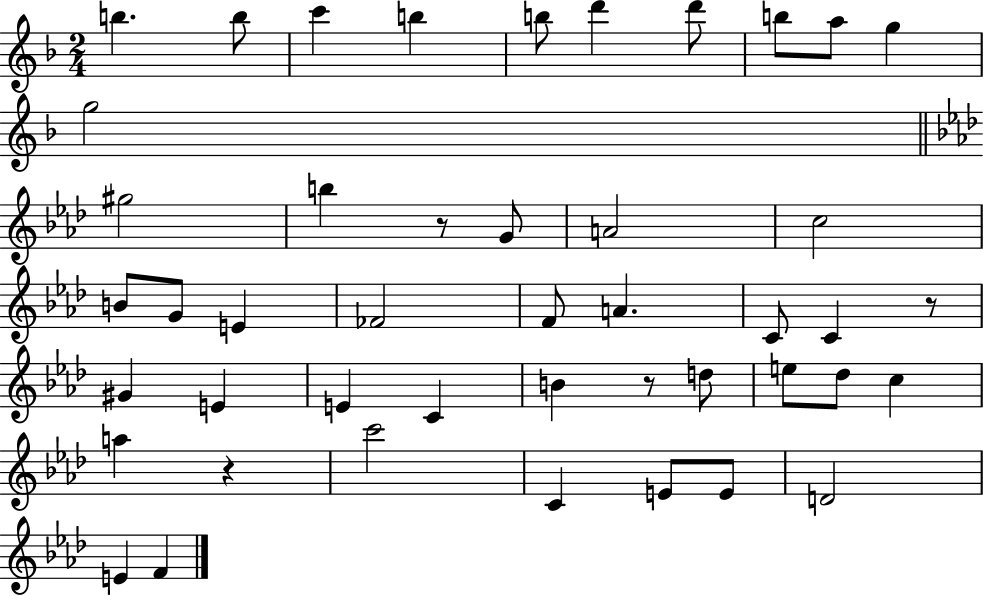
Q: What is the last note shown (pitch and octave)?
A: F4